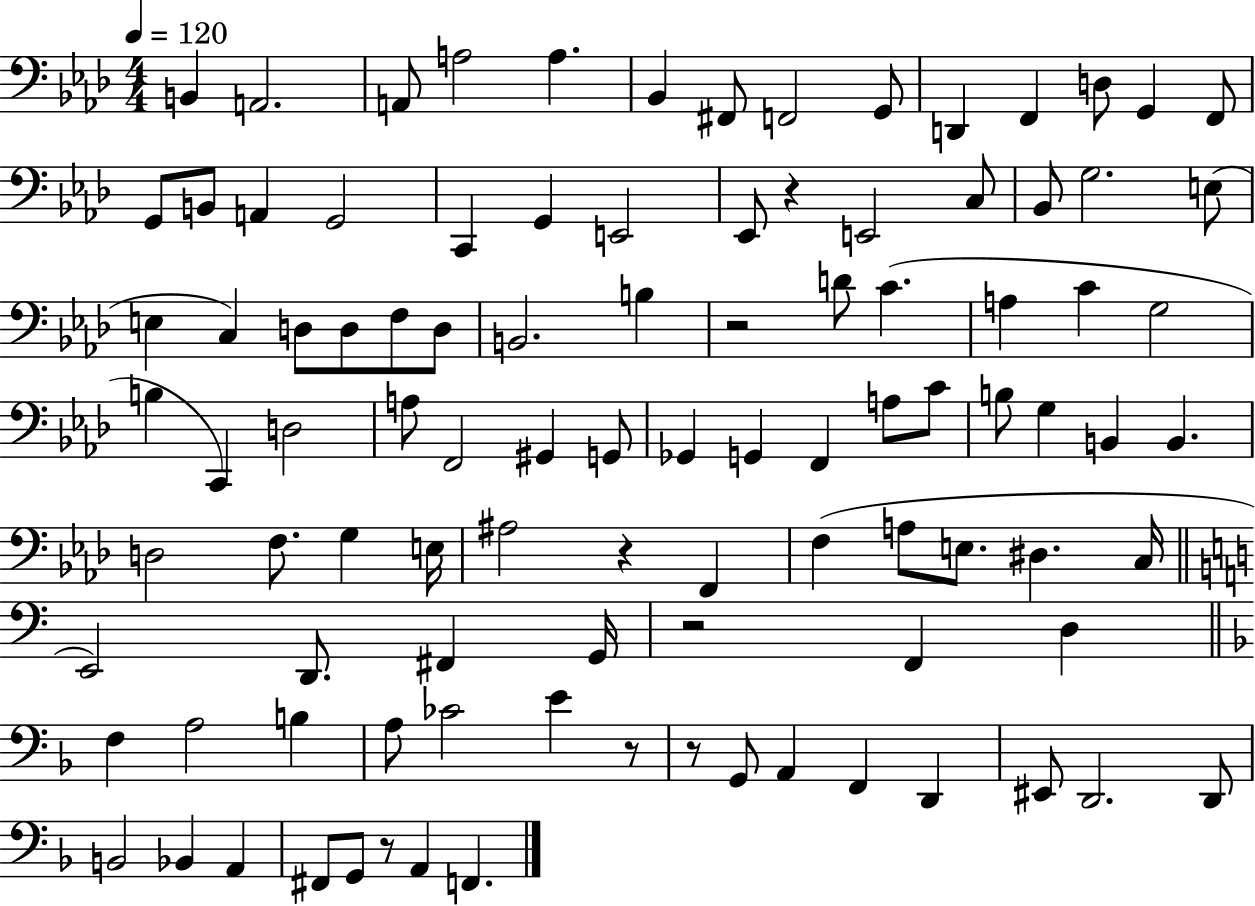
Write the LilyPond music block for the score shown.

{
  \clef bass
  \numericTimeSignature
  \time 4/4
  \key aes \major
  \tempo 4 = 120
  b,4 a,2. | a,8 a2 a4. | bes,4 fis,8 f,2 g,8 | d,4 f,4 d8 g,4 f,8 | \break g,8 b,8 a,4 g,2 | c,4 g,4 e,2 | ees,8 r4 e,2 c8 | bes,8 g2. e8( | \break e4 c4) d8 d8 f8 d8 | b,2. b4 | r2 d'8 c'4.( | a4 c'4 g2 | \break b4 c,4) d2 | a8 f,2 gis,4 g,8 | ges,4 g,4 f,4 a8 c'8 | b8 g4 b,4 b,4. | \break d2 f8. g4 e16 | ais2 r4 f,4 | f4( a8 e8. dis4. c16 | \bar "||" \break \key a \minor e,2) d,8. fis,4 g,16 | r2 f,4 d4 | \bar "||" \break \key f \major f4 a2 b4 | a8 ces'2 e'4 r8 | r8 g,8 a,4 f,4 d,4 | eis,8 d,2. d,8 | \break b,2 bes,4 a,4 | fis,8 g,8 r8 a,4 f,4. | \bar "|."
}